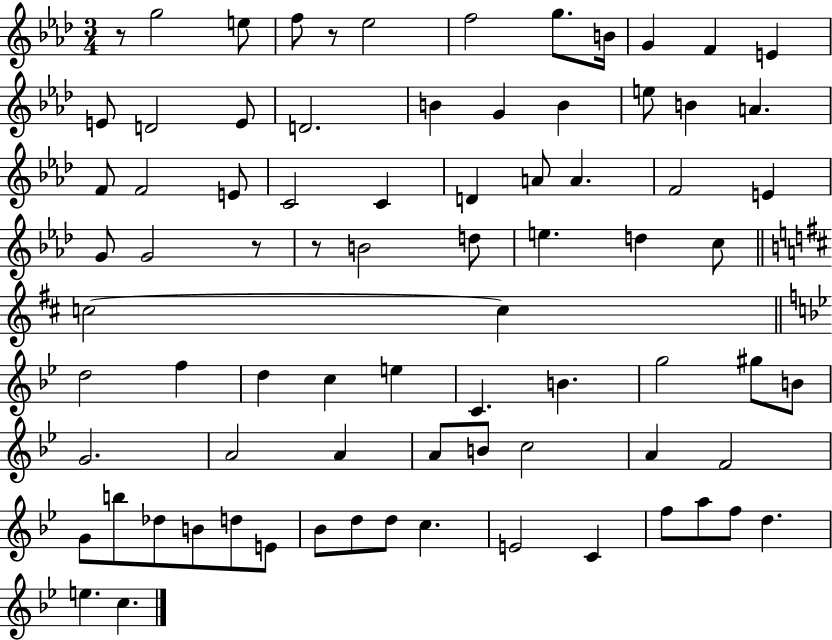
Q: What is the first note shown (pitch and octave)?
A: G5